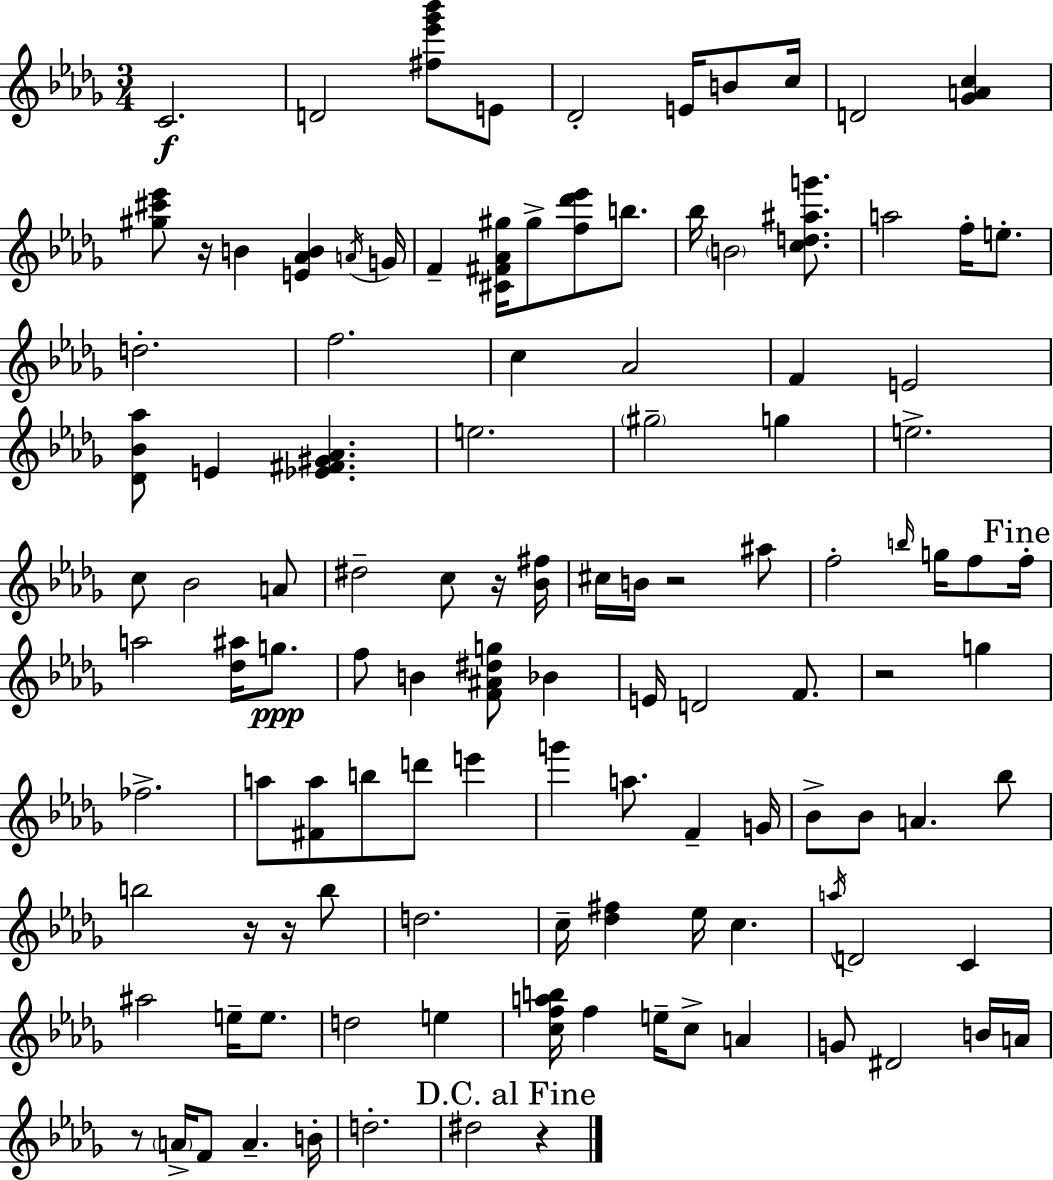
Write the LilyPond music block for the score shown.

{
  \clef treble
  \numericTimeSignature
  \time 3/4
  \key bes \minor
  c'2.\f | d'2 <fis'' ees''' ges''' bes'''>8 e'8 | des'2-. e'16 b'8 c''16 | d'2 <ges' a' c''>4 | \break <gis'' cis''' ees'''>8 r16 b'4 <e' aes' b'>4 \acciaccatura { a'16 } g'16 | f'4-- <cis' fis' aes' gis''>16 gis''8-> <f'' des''' ees'''>8 b''8. | bes''16 \parenthesize b'2 <c'' d'' ais'' g'''>8. | a''2 f''16-. e''8.-. | \break d''2.-. | f''2. | c''4 aes'2 | f'4 e'2 | \break <des' bes' aes''>8 e'4 <ees' fis' gis' aes'>4. | e''2. | \parenthesize gis''2-- g''4 | e''2.-> | \break c''8 bes'2 a'8 | dis''2-- c''8 r16 <bes' fis''>16 | cis''16 b'16 r2 ais''8 | f''2-. \grace { b''16 } g''16 f''8 f''16-. | \break \once \override Score.RehearsalMark.break-visibility = #begin-of-line-invisible \once \override Score.RehearsalMark.self-alignment-X = #RIGHT \mark "Fine" a''2 <des'' ais''>16 g''8.\ppp | f''8 b'4 <f' ais' dis'' g''>8 bes'4 | e'16 d'2 f'8. | r2 g''4 | \break fes''2.-> | a''8 <fis' a''>8 b''8 d'''8 e'''4 | g'''4 a''8. f'4-- g'16 | bes'8-> bes'8 a'4. bes''8 | \break b''2 r16 r16 b''8 | d''2. | c''16-- <des'' fis''>4 ees''16 c''4. | \acciaccatura { a''16 } d'2 c'4 | \break ais''2 e''16-- e''8. | d''2 e''4 | <c'' f'' a'' b''>16 f''4 e''16-- c''8-> a'4 | g'8 dis'2 b'16 a'16 | \break r8 \parenthesize a'16-> f'8 a'4.-- b'16-. | d''2.-. | dis''2 r4 | \once \override Score.RehearsalMark.break-visibility = #begin-of-line-invisible \once \override Score.RehearsalMark.self-alignment-X = #RIGHT \mark "D.C. al Fine" \bar "|."
}